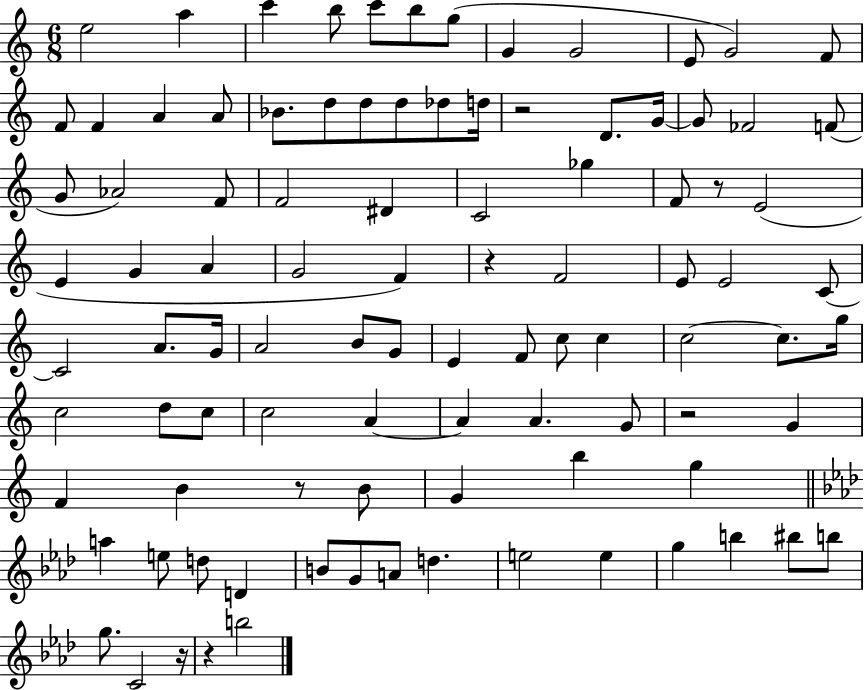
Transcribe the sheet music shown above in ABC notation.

X:1
T:
M:6/8
L:1/8
K:C
e4 a2 | c'2 b c' b (g | G2 G4 | E G4) F |
F F2 A2 A | _B3/2 d d d _d =d/2 | z4 D3/2 G/2- | G _F4 (=F |
G _A4) F | F4 ^D2 | C4 _g2 | F z (E4 |
E2 G2 A2 | G4 F2) | z2 F4 | E E4 C- |
C4 A3/2 G/2 | A4 B G | E2 F c c2 | c4- c3/2 g/2 |
c4 d c | c4 A2- | A2 A3 G | z4 G2 |
F2 B2 z B | G2 b2 g2 ||
K:Ab
=a2 =e =d =D2 | =B G =A =d3 | =e4 =e2 | g2 =b2 ^b =b |
g3/2 C4 z/2 | z2 =b4 |]